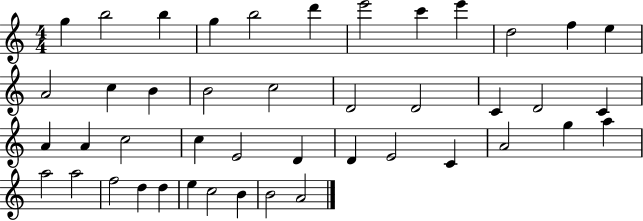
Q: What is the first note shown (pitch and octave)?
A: G5